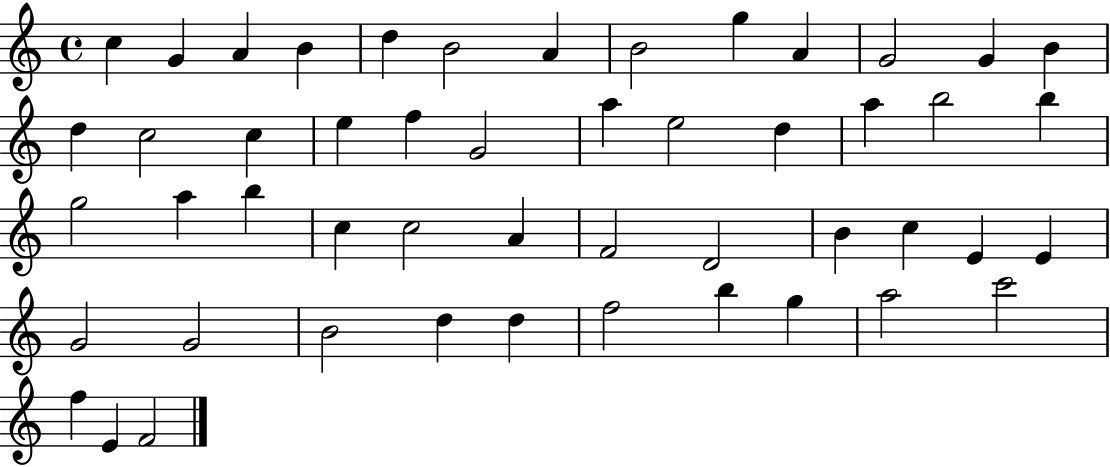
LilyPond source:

{
  \clef treble
  \time 4/4
  \defaultTimeSignature
  \key c \major
  c''4 g'4 a'4 b'4 | d''4 b'2 a'4 | b'2 g''4 a'4 | g'2 g'4 b'4 | \break d''4 c''2 c''4 | e''4 f''4 g'2 | a''4 e''2 d''4 | a''4 b''2 b''4 | \break g''2 a''4 b''4 | c''4 c''2 a'4 | f'2 d'2 | b'4 c''4 e'4 e'4 | \break g'2 g'2 | b'2 d''4 d''4 | f''2 b''4 g''4 | a''2 c'''2 | \break f''4 e'4 f'2 | \bar "|."
}